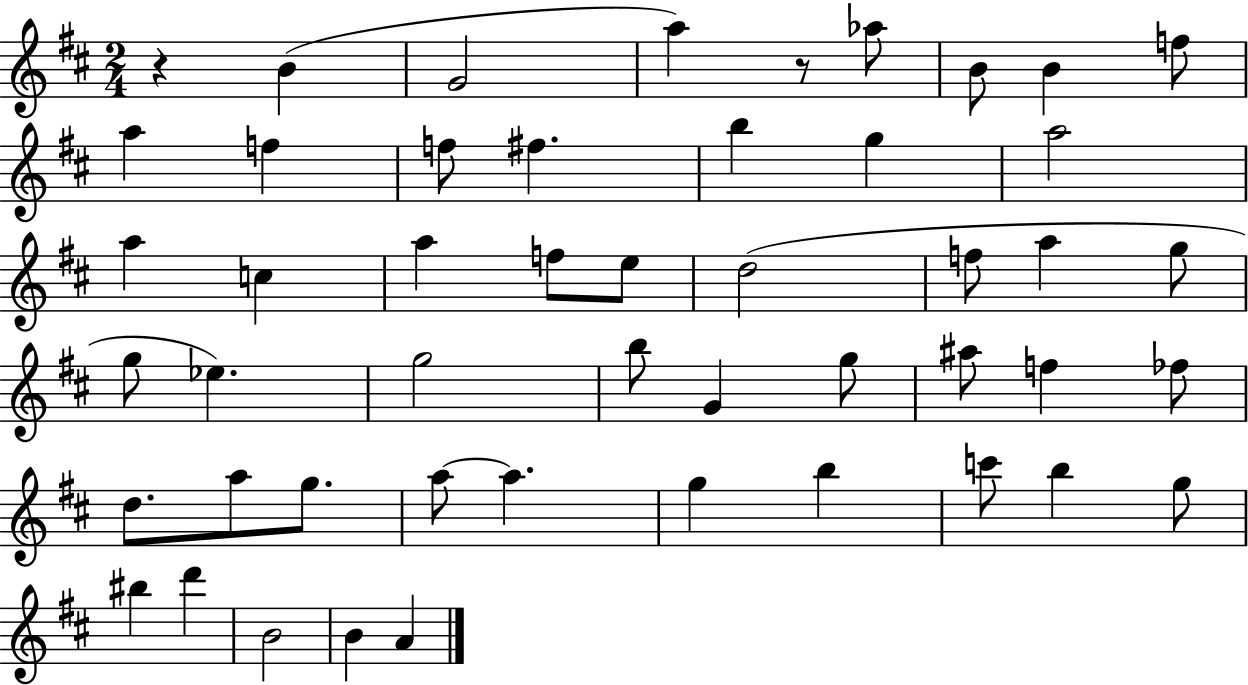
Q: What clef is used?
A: treble